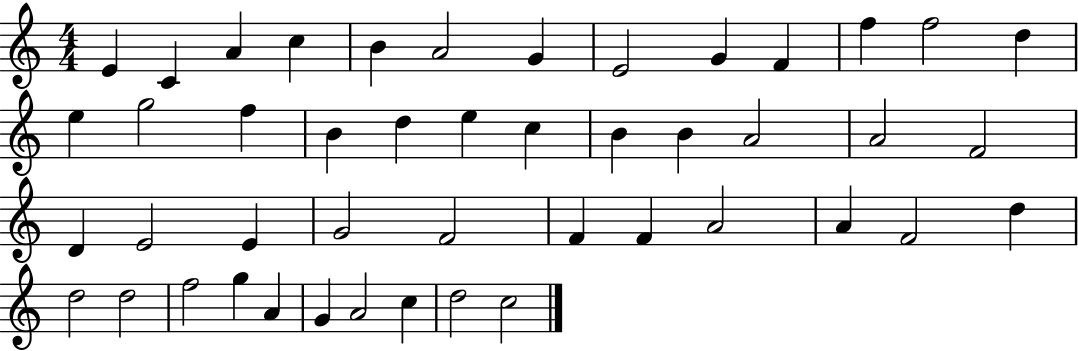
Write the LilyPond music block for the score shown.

{
  \clef treble
  \numericTimeSignature
  \time 4/4
  \key c \major
  e'4 c'4 a'4 c''4 | b'4 a'2 g'4 | e'2 g'4 f'4 | f''4 f''2 d''4 | \break e''4 g''2 f''4 | b'4 d''4 e''4 c''4 | b'4 b'4 a'2 | a'2 f'2 | \break d'4 e'2 e'4 | g'2 f'2 | f'4 f'4 a'2 | a'4 f'2 d''4 | \break d''2 d''2 | f''2 g''4 a'4 | g'4 a'2 c''4 | d''2 c''2 | \break \bar "|."
}